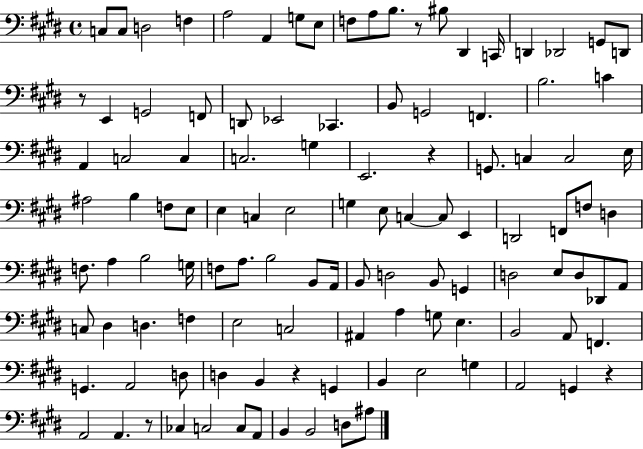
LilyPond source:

{
  \clef bass
  \time 4/4
  \defaultTimeSignature
  \key e \major
  c8 c8 d2 f4 | a2 a,4 g8 e8 | f8 a8 b8. r8 bis8 dis,4 c,16 | d,4 des,2 g,8 d,8 | \break r8 e,4 g,2 f,8 | d,8 ees,2 ces,4. | b,8 g,2 f,4. | b2. c'4 | \break a,4 c2 c4 | c2. g4 | e,2. r4 | g,8. c4 c2 e16 | \break ais2 b4 f8 e8 | e4 c4 e2 | g4 e8 c4~ c8 e,4 | d,2 f,8 f8 d4 | \break f8. a4 b2 g16 | f8 a8. b2 b,8 a,16 | b,8 d2 b,8 g,4 | d2 e8 d8 des,8 a,8 | \break c8 dis4 d4. f4 | e2 c2 | ais,4 a4 g8 e4. | b,2 a,8 f,4. | \break g,4. a,2 d8 | d4 b,4 r4 g,4 | b,4 e2 g4 | a,2 g,4 r4 | \break a,2 a,4. r8 | ces4 c2 c8 a,8 | b,4 b,2 d8 ais8 | \bar "|."
}